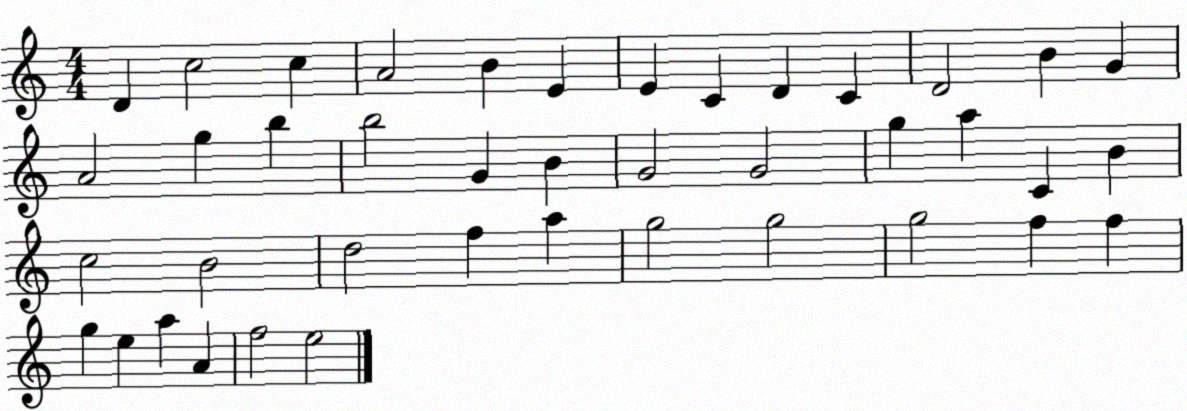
X:1
T:
M:4/4
L:1/8
K:C
D2 c4 c2 | A4 B2 E2 | E2 C2 D2 C2 | D4 B2 G2 |
A4 g2 b2 | b4 G2 B2 | G4 G4 | g2 a2 C2 B2 |
c4 B4 | d4 f2 a2 | g4 g4 | g4 f2 f2 |
g2 e2 a2 A2 | f4 e4 |]